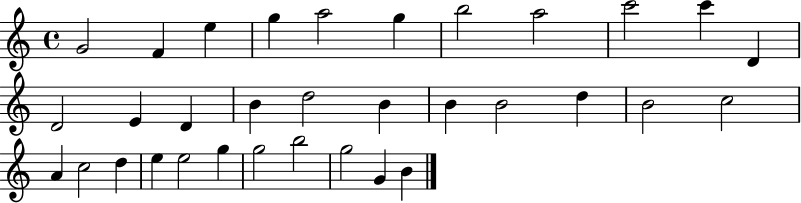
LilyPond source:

{
  \clef treble
  \time 4/4
  \defaultTimeSignature
  \key c \major
  g'2 f'4 e''4 | g''4 a''2 g''4 | b''2 a''2 | c'''2 c'''4 d'4 | \break d'2 e'4 d'4 | b'4 d''2 b'4 | b'4 b'2 d''4 | b'2 c''2 | \break a'4 c''2 d''4 | e''4 e''2 g''4 | g''2 b''2 | g''2 g'4 b'4 | \break \bar "|."
}